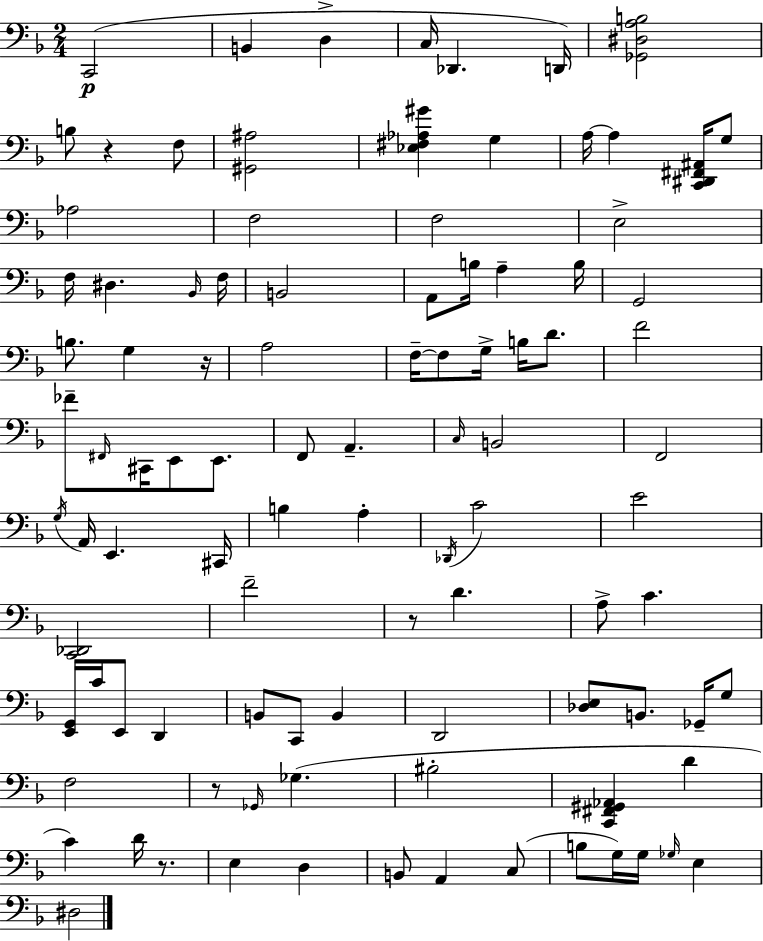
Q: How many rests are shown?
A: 5